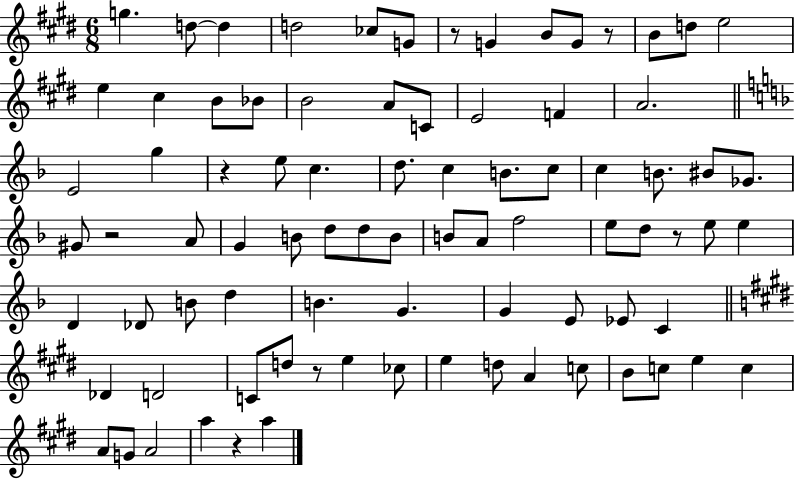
{
  \clef treble
  \numericTimeSignature
  \time 6/8
  \key e \major
  g''4. d''8~ d''4 | d''2 ces''8 g'8 | r8 g'4 b'8 g'8 r8 | b'8 d''8 e''2 | \break e''4 cis''4 b'8 bes'8 | b'2 a'8 c'8 | e'2 f'4 | a'2. | \break \bar "||" \break \key f \major e'2 g''4 | r4 e''8 c''4. | d''8. c''4 b'8. c''8 | c''4 b'8. bis'8 ges'8. | \break gis'8 r2 a'8 | g'4 b'8 d''8 d''8 b'8 | b'8 a'8 f''2 | e''8 d''8 r8 e''8 e''4 | \break d'4 des'8 b'8 d''4 | b'4. g'4. | g'4 e'8 ees'8 c'4 | \bar "||" \break \key e \major des'4 d'2 | c'8 d''8 r8 e''4 ces''8 | e''4 d''8 a'4 c''8 | b'8 c''8 e''4 c''4 | \break a'8 g'8 a'2 | a''4 r4 a''4 | \bar "|."
}